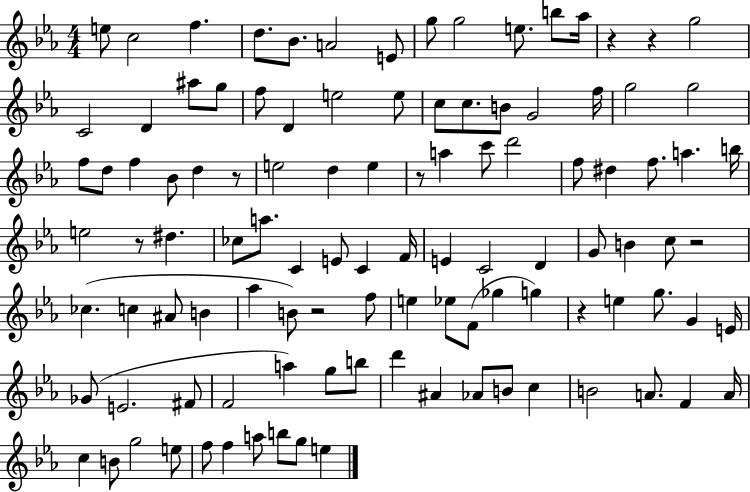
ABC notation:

X:1
T:
M:4/4
L:1/8
K:Eb
=e c4 f3 | d3/2 B3/2 =A4 =E | g g4 =e3/2 =b a/2 | z2 z2 g4 |
C4 D2 ^a g | f D2 =e4 =e | c c3/2 =B G4 f/2 | g4 g4 |
f d f2 B d2 z | =e4 d2 =e2 | z =a2 c' d'4 | f ^d2 f3/2 =a3 =b/2 |
=e4 z ^d3 | _c =a3/2 =C2 =E =C2 F/2 | =E2 C4 D2 | G =B2 c z4 |
(_c3 =c2 ^A =B2 | a2 =B) z4 f | =e2 _e (F _g2 =g2) | z2 =e2 g3/2 G2 =E/2 |
(_G =E6 ^F | F4 =a2) g =b | d'2 ^A2 _A =B c2 | =B4 =A3/2 F2 =A/2 |
c2 =B g4 =e | f f2 =a =b g =e2 |]